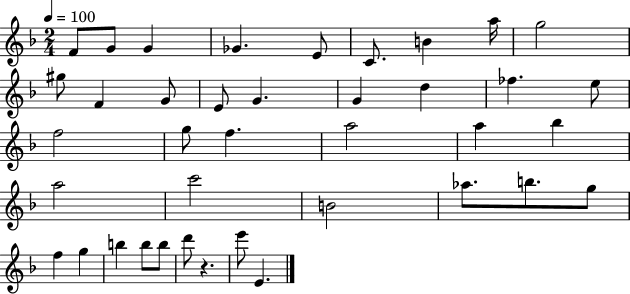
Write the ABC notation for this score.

X:1
T:
M:2/4
L:1/8
Q:1/4=100
K:F
F G G2 | _G3 E | C3/2 =B2 a/2 | g4 |
^g F2 =G | E G3 | G2 d2 | _f3 e |
f4 | g f3 | a4 | a2 b2 |
a4 | c'4 | =B4 | _a3/2 =b3/2 g |
f2 g2 | =b2 =b =b | d' z3 | e' E3 |]